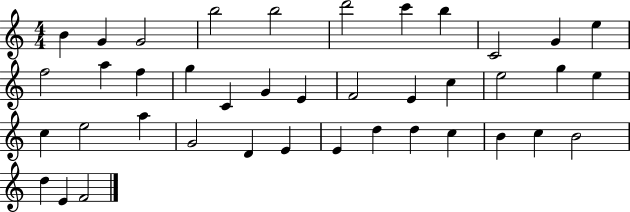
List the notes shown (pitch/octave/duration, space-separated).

B4/q G4/q G4/h B5/h B5/h D6/h C6/q B5/q C4/h G4/q E5/q F5/h A5/q F5/q G5/q C4/q G4/q E4/q F4/h E4/q C5/q E5/h G5/q E5/q C5/q E5/h A5/q G4/h D4/q E4/q E4/q D5/q D5/q C5/q B4/q C5/q B4/h D5/q E4/q F4/h